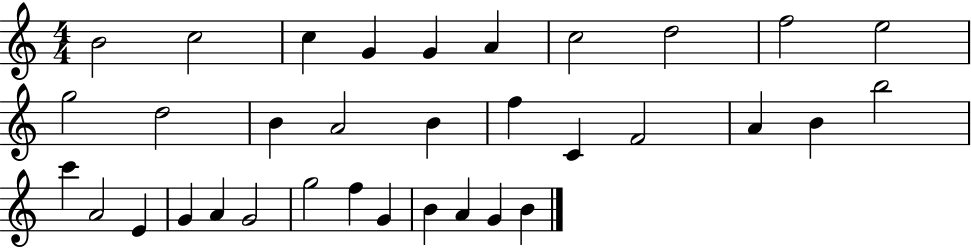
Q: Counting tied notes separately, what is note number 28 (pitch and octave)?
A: G5